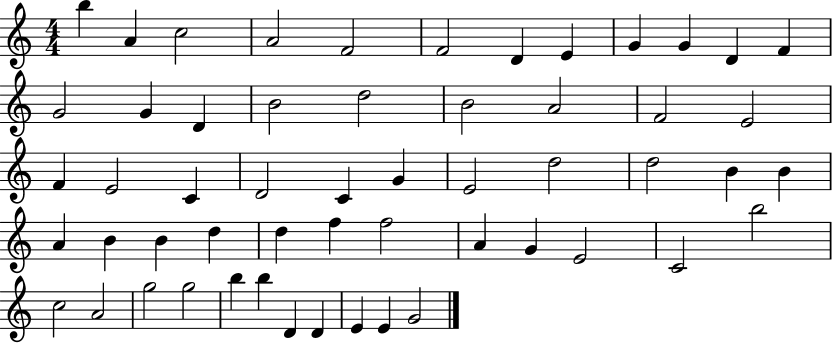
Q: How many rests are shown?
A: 0